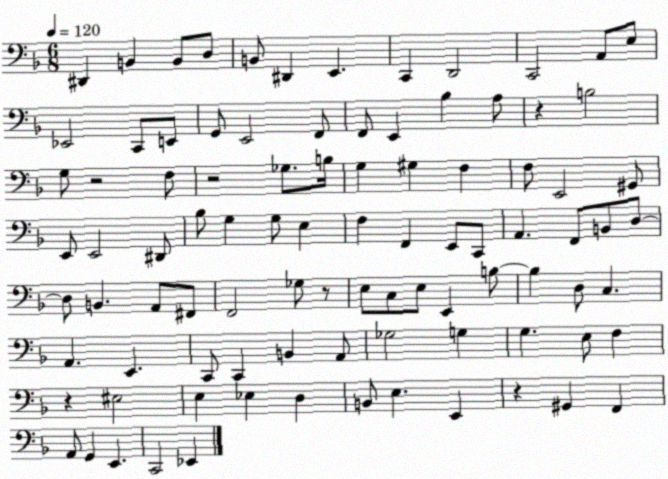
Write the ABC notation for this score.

X:1
T:
M:6/8
L:1/8
Q:1/4=120
K:F clef=bass
^D,,2 =B,,2 =B,, =D, | =B,, ^D,,2 E,,3 | C,,2 D,,4 | C,,4 A,, E, |
_E,,4 C,, =E,, | G,, E,,4 F,, | F,, E,,2 B,2 A, | z2 =B,4 |
G, z4 F, | z4 _G,3/2 =B,/2 | G,2 ^G,2 F,2 | F, E,,4 ^G,, |
E,, E,,4 ^D,, | B, G,2 G, E,2 | F,2 F,,2 E,, C,, | A,,3 F,, =B,, D,- |
D, =B,,3 A,, ^F,, | F,,4 _G, z | E, C, E, E,,2 =B,- | =B,2 D, C,3 |
A,,3 E,,3 | C,, C,,2 =B,,2 A,, | _G,4 =G,2 | G,3 E, F,2 |
z2 ^E,4 | E,2 _E,2 D,2 | =B,, E,3 E,,2 | z2 ^G,,2 F,,2 |
A,, G,,2 E,,3 | C,,4 _E,,2 |]